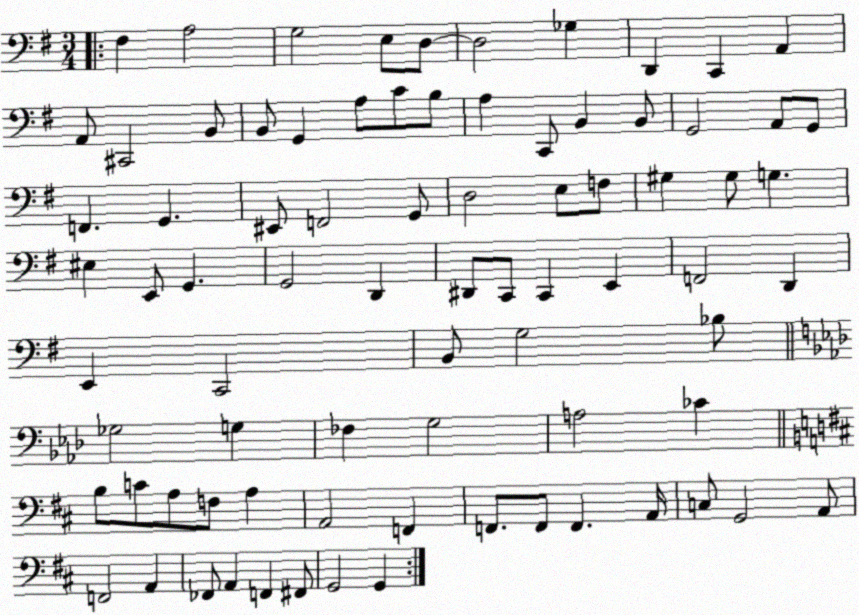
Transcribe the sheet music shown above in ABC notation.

X:1
T:
M:3/4
L:1/8
K:G clef=bass
|: F,2 A,4 | G,4 E, D,- | D,4 _G,2 | D,,2 C,,2 A,,2 |
A,, ^C,,4 B,, | B,, G,,2 A, C B, | A,2 C,, B,,2 B,, | G,,4 A,, G,, |
=F,,3 G,,3 | ^E,, =F,,4 G,, | D,4 E, =F, | ^G,2 ^G, =G,3 |
^E,2 =E,, G,,3 | G,,4 D,,2 | ^D,, C,, C,,2 E,,2 | =F,,4 D,,2 |
E,,2 C,,4 | B,, G,4 _B, ||
K:Ab clef=bass
_G,4 =G,2 | _F,2 G,4 | =A,4 _C2 ||
K:Bm clef=bass
B, =C A, =F, A,2 | A,,4 =F,,2 | =F,,3/2 =F,, =F,,3 A,,/2 | =C, G,,4 A,, |
=F,,4 A,,2 | _F,, A,,2 =F,,2 ^F,, | G,,4 G,,2 :|